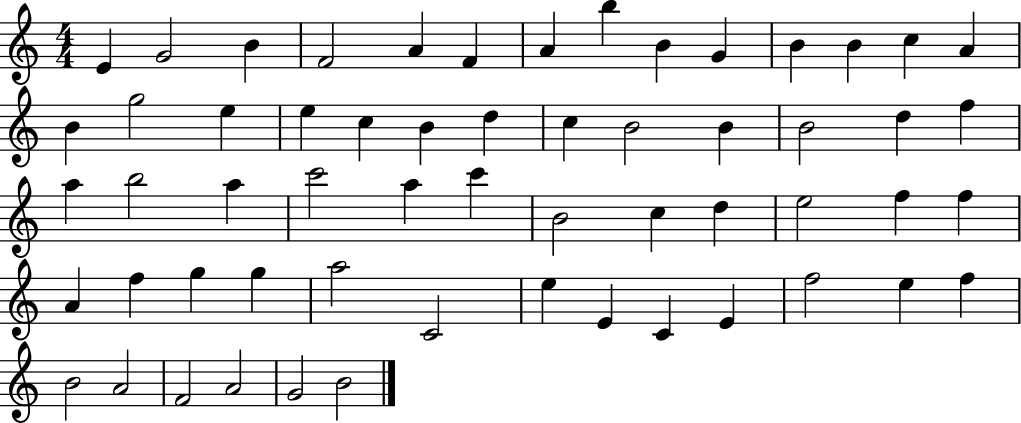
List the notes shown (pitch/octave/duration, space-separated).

E4/q G4/h B4/q F4/h A4/q F4/q A4/q B5/q B4/q G4/q B4/q B4/q C5/q A4/q B4/q G5/h E5/q E5/q C5/q B4/q D5/q C5/q B4/h B4/q B4/h D5/q F5/q A5/q B5/h A5/q C6/h A5/q C6/q B4/h C5/q D5/q E5/h F5/q F5/q A4/q F5/q G5/q G5/q A5/h C4/h E5/q E4/q C4/q E4/q F5/h E5/q F5/q B4/h A4/h F4/h A4/h G4/h B4/h